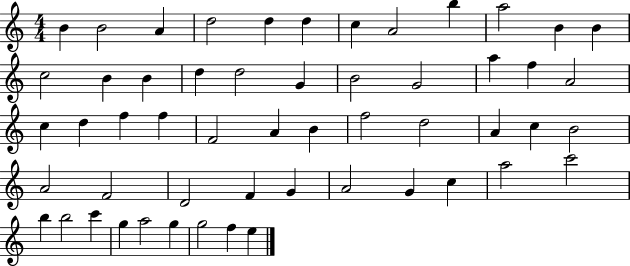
B4/q B4/h A4/q D5/h D5/q D5/q C5/q A4/h B5/q A5/h B4/q B4/q C5/h B4/q B4/q D5/q D5/h G4/q B4/h G4/h A5/q F5/q A4/h C5/q D5/q F5/q F5/q F4/h A4/q B4/q F5/h D5/h A4/q C5/q B4/h A4/h F4/h D4/h F4/q G4/q A4/h G4/q C5/q A5/h C6/h B5/q B5/h C6/q G5/q A5/h G5/q G5/h F5/q E5/q